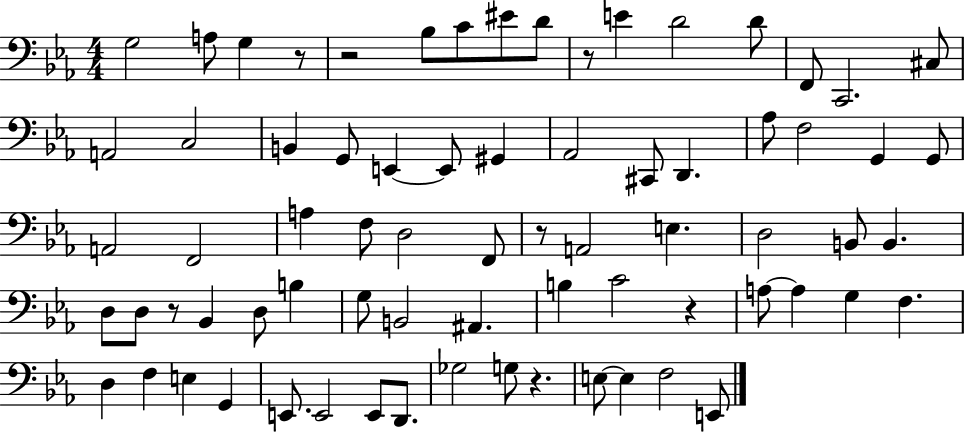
{
  \clef bass
  \numericTimeSignature
  \time 4/4
  \key ees \major
  g2 a8 g4 r8 | r2 bes8 c'8 eis'8 d'8 | r8 e'4 d'2 d'8 | f,8 c,2. cis8 | \break a,2 c2 | b,4 g,8 e,4~ e,8 gis,4 | aes,2 cis,8 d,4. | aes8 f2 g,4 g,8 | \break a,2 f,2 | a4 f8 d2 f,8 | r8 a,2 e4. | d2 b,8 b,4. | \break d8 d8 r8 bes,4 d8 b4 | g8 b,2 ais,4. | b4 c'2 r4 | a8~ a4 g4 f4. | \break d4 f4 e4 g,4 | e,8. e,2 e,8 d,8. | ges2 g8 r4. | e8~ e4 f2 e,8 | \break \bar "|."
}